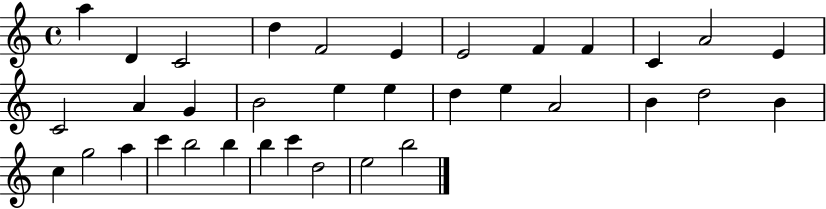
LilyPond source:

{
  \clef treble
  \time 4/4
  \defaultTimeSignature
  \key c \major
  a''4 d'4 c'2 | d''4 f'2 e'4 | e'2 f'4 f'4 | c'4 a'2 e'4 | \break c'2 a'4 g'4 | b'2 e''4 e''4 | d''4 e''4 a'2 | b'4 d''2 b'4 | \break c''4 g''2 a''4 | c'''4 b''2 b''4 | b''4 c'''4 d''2 | e''2 b''2 | \break \bar "|."
}